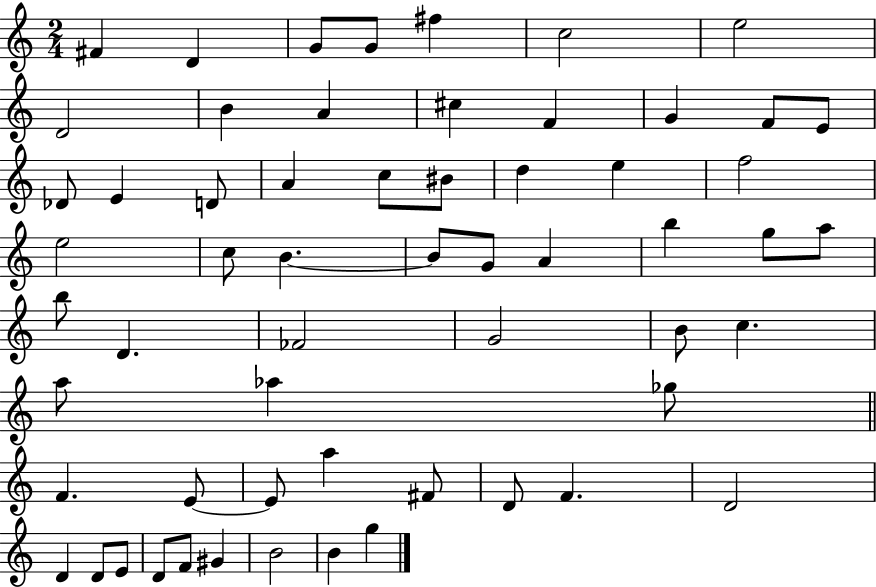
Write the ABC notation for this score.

X:1
T:
M:2/4
L:1/8
K:C
^F2 D2 | G G ^f2 | c4 | e4 |
D4 | B2 A2 | ^c2 F2 | G2 F E |
_D E2 =D | A2 c ^B | d2 e2 | f4 |
e4 | c B3- | B G A2 | b2 g a |
b D3 | _F4 | G4 | B c3 |
a _a2 _g ||
K:Am
F3 E- | E a2 ^F | D F3 | D4 |
D2 D E | D F ^G2 | B4 | B2 g2 |]